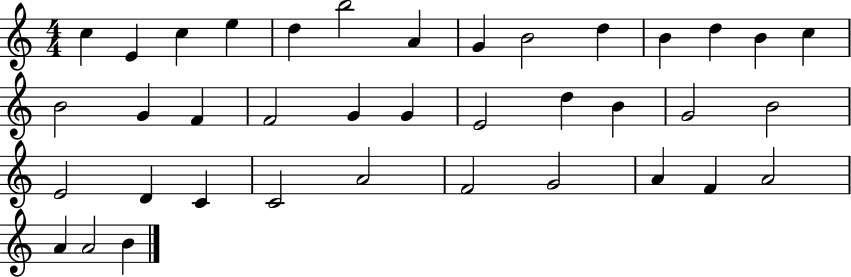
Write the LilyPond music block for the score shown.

{
  \clef treble
  \numericTimeSignature
  \time 4/4
  \key c \major
  c''4 e'4 c''4 e''4 | d''4 b''2 a'4 | g'4 b'2 d''4 | b'4 d''4 b'4 c''4 | \break b'2 g'4 f'4 | f'2 g'4 g'4 | e'2 d''4 b'4 | g'2 b'2 | \break e'2 d'4 c'4 | c'2 a'2 | f'2 g'2 | a'4 f'4 a'2 | \break a'4 a'2 b'4 | \bar "|."
}